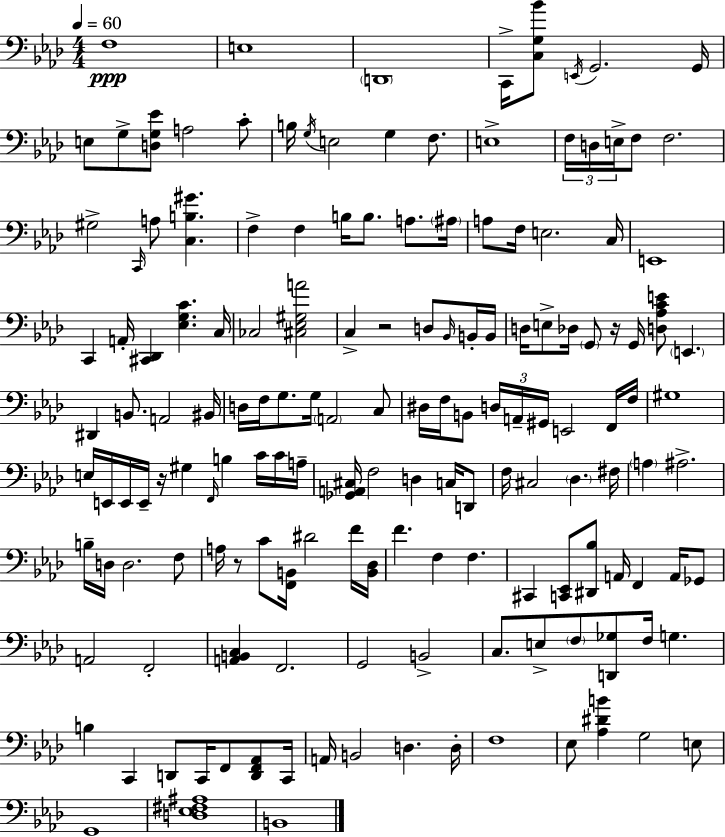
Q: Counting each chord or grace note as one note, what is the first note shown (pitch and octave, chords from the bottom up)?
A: F3